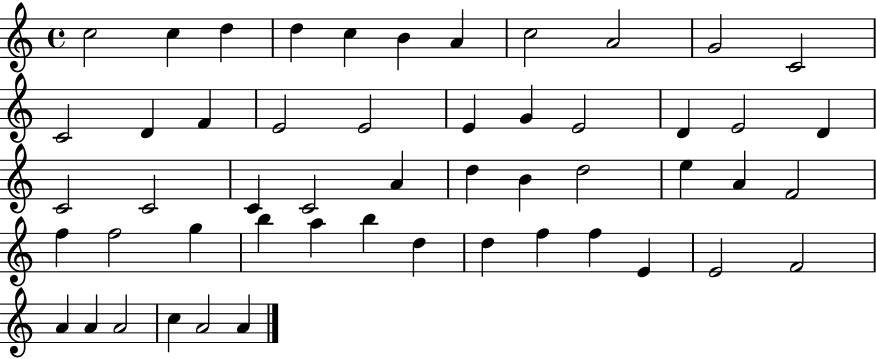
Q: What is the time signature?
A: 4/4